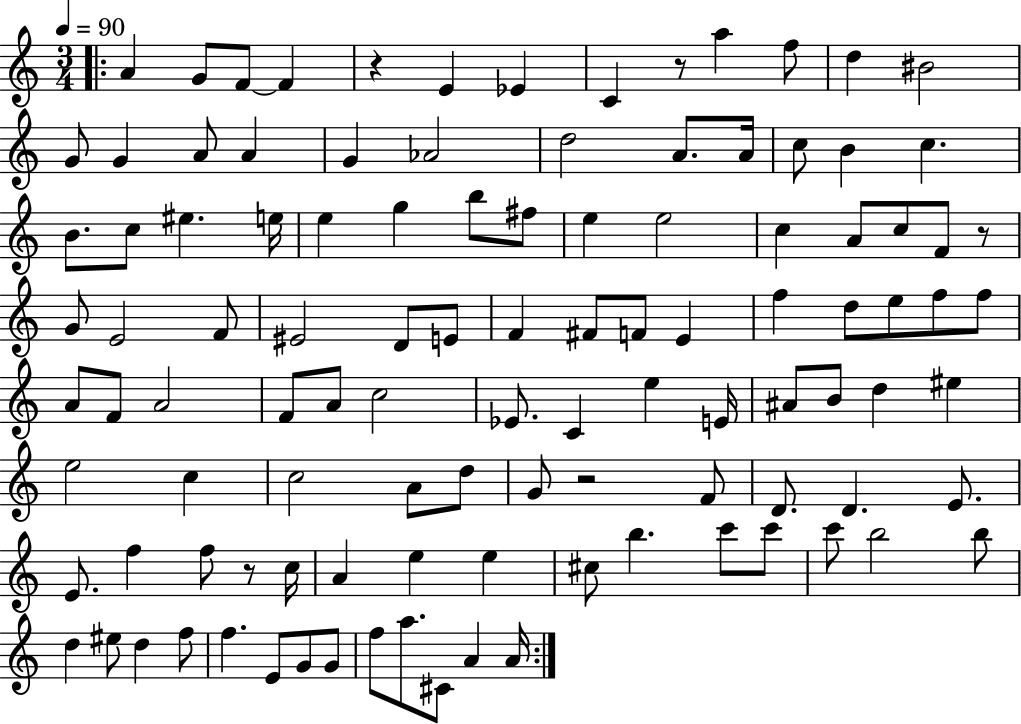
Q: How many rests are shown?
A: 5